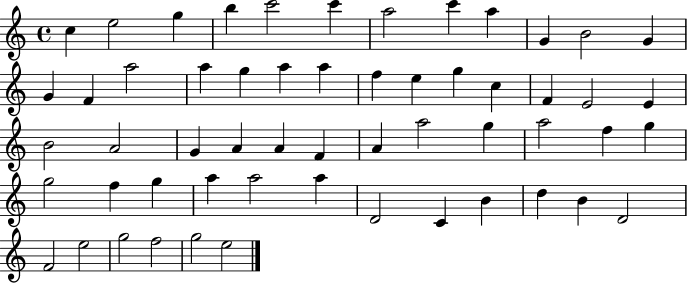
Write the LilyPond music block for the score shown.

{
  \clef treble
  \time 4/4
  \defaultTimeSignature
  \key c \major
  c''4 e''2 g''4 | b''4 c'''2 c'''4 | a''2 c'''4 a''4 | g'4 b'2 g'4 | \break g'4 f'4 a''2 | a''4 g''4 a''4 a''4 | f''4 e''4 g''4 c''4 | f'4 e'2 e'4 | \break b'2 a'2 | g'4 a'4 a'4 f'4 | a'4 a''2 g''4 | a''2 f''4 g''4 | \break g''2 f''4 g''4 | a''4 a''2 a''4 | d'2 c'4 b'4 | d''4 b'4 d'2 | \break f'2 e''2 | g''2 f''2 | g''2 e''2 | \bar "|."
}